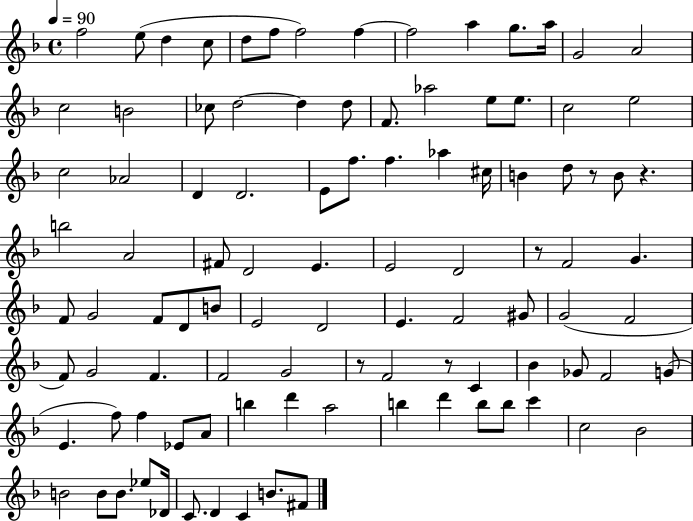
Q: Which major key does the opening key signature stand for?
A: F major